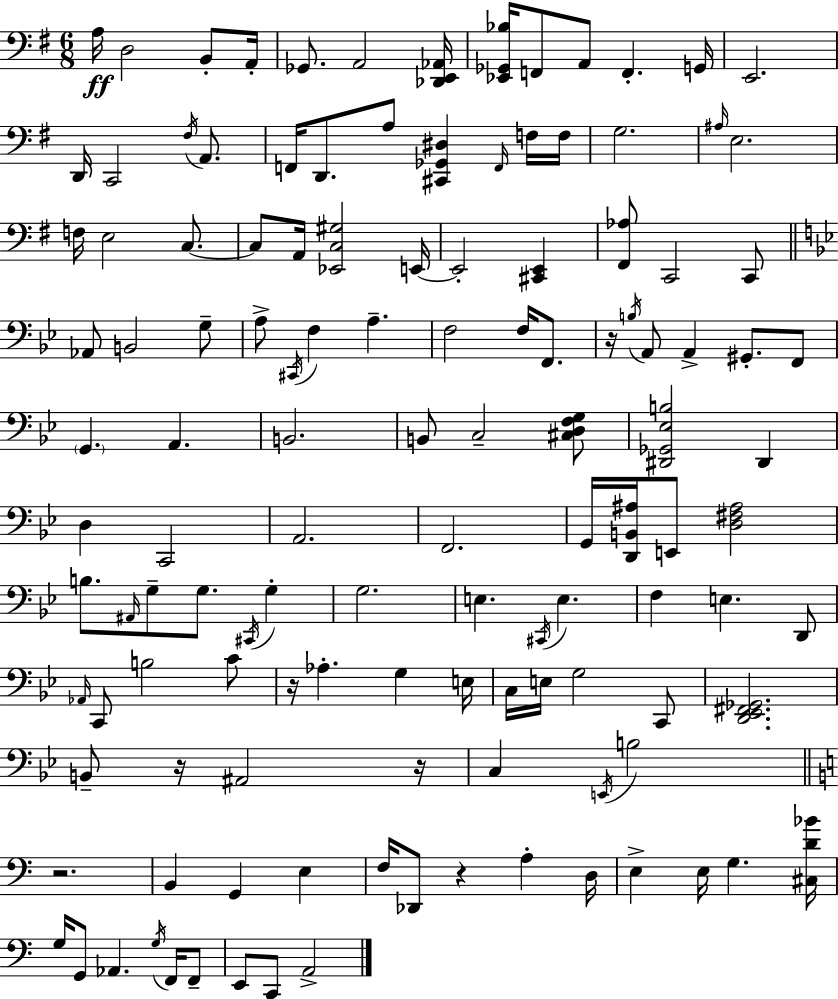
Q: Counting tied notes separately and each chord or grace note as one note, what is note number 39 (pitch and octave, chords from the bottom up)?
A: C2